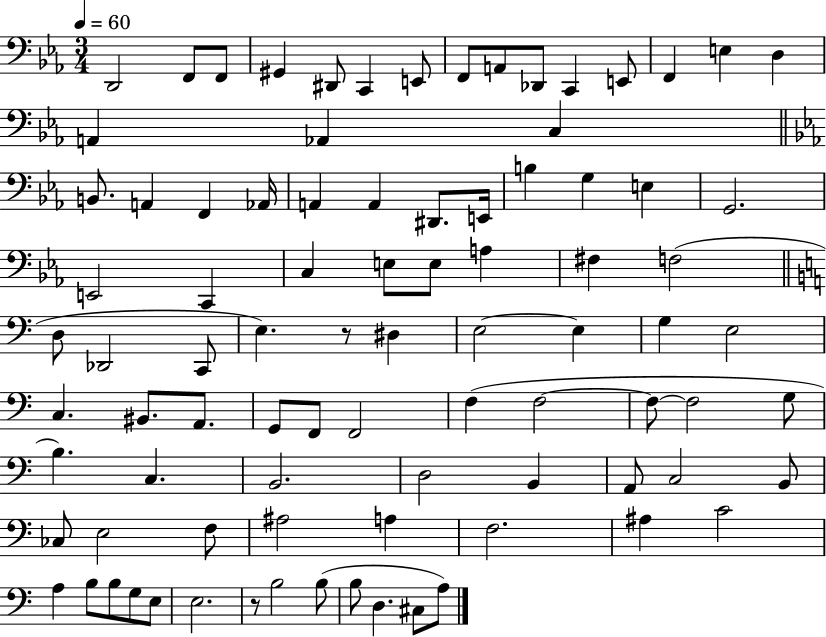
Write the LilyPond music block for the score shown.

{
  \clef bass
  \numericTimeSignature
  \time 3/4
  \key ees \major
  \tempo 4 = 60
  d,2 f,8 f,8 | gis,4 dis,8 c,4 e,8 | f,8 a,8 des,8 c,4 e,8 | f,4 e4 d4 | \break a,4 aes,4 c4 | \bar "||" \break \key ees \major b,8. a,4 f,4 aes,16 | a,4 a,4 dis,8. e,16 | b4 g4 e4 | g,2. | \break e,2 c,4 | c4 e8 e8 a4 | fis4 f2( | \bar "||" \break \key c \major d8 des,2 c,8 | e4.) r8 dis4 | e2~ e4 | g4 e2 | \break c4. bis,8. a,8. | g,8 f,8 f,2 | f4( f2~ | f8~ f2 g8 | \break b4.) c4. | b,2. | d2 b,4 | a,8 c2 b,8 | \break ces8 e2 f8 | ais2 a4 | f2. | ais4 c'2 | \break a4 b8 b8 g8 e8 | e2. | r8 b2 b8( | b8 d4. cis8 a8) | \break \bar "|."
}